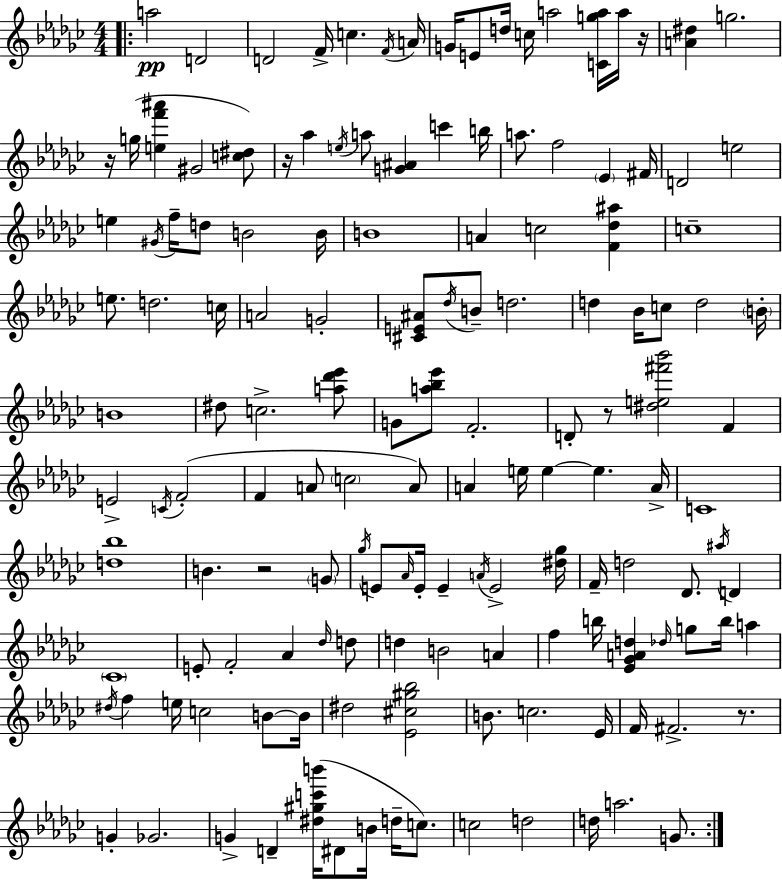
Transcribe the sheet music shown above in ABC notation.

X:1
T:
M:4/4
L:1/8
K:Ebm
|: !pp!=a4 =D4 | =D4 !accent!F/2 =c3 {/F/2} =A/2 | =G/2 =E =d/2 =c/2 =a4 [=C=g=a]/2 =a/2 z/2 | [=A^d]2 =g6 |
z/2 (=g/2 [=ef'^a']2 ^G4 [=c^d]) | z/2 a2 {/=e/2} =a [=G^A]2 =c'2 =b/2 | =a3/2 f4 E2 ^F/2 | =D4 =e4 |
=e2 {/^G/2} !tenuto!f/2 =d =B4 =B/2 | =B8 | =A2 =c4 [Fd^a]2 | !tenuto!=c8 |
=e3/2 =d6 =c/2 | =A4 .=G4 | [^C=E^A] {/d/2} !tenuto!=B =d6 | =d2 B/2 =c =d4 .=B/2 |
=B8 | ^d !accent!=c6 [=a_d'e'] | =G [=abe'] .F6 | .=D z [^d=e^f'b']4 =F2 |
!accent!=E4 {/=C/2} (.F4 | F2 =A =c4 =A) | =A2 =e/2 =e2- =e3 !accent!=A/2 | =C8 |
[=db]8 | =B3 z4 =G | {/g/2} =E {A/2} .=E/2 !tenuto!=E2 {/=A/2} !accent!=E4 [^dg]/2 | !tenuto!F/2 =d4 _D3/2 {/^a/2} =D2 |
C8 | .=E .F4 A2 {d/2} =d | =d2 =B4 =A2 | f2 =b/2 [EG=A=d]2 {_d/2} =g =b/2 =a2 |
{/^d/2} f2 =e/2 =c4 =B- =B/2 | ^d4 [E^c^gb]4 | =B3/2 =c6 E/2 | F/2 !accent!^F6 z3/2 |
.=G2 _G6 | !accent!=G2 !tenuto!=D2 ([^d^g=c'=b']/2 ^D =B/2 !tenuto!=d/2 =c3/2) | =c4 =d4 | =d/2 =a6 =G3/2 :|